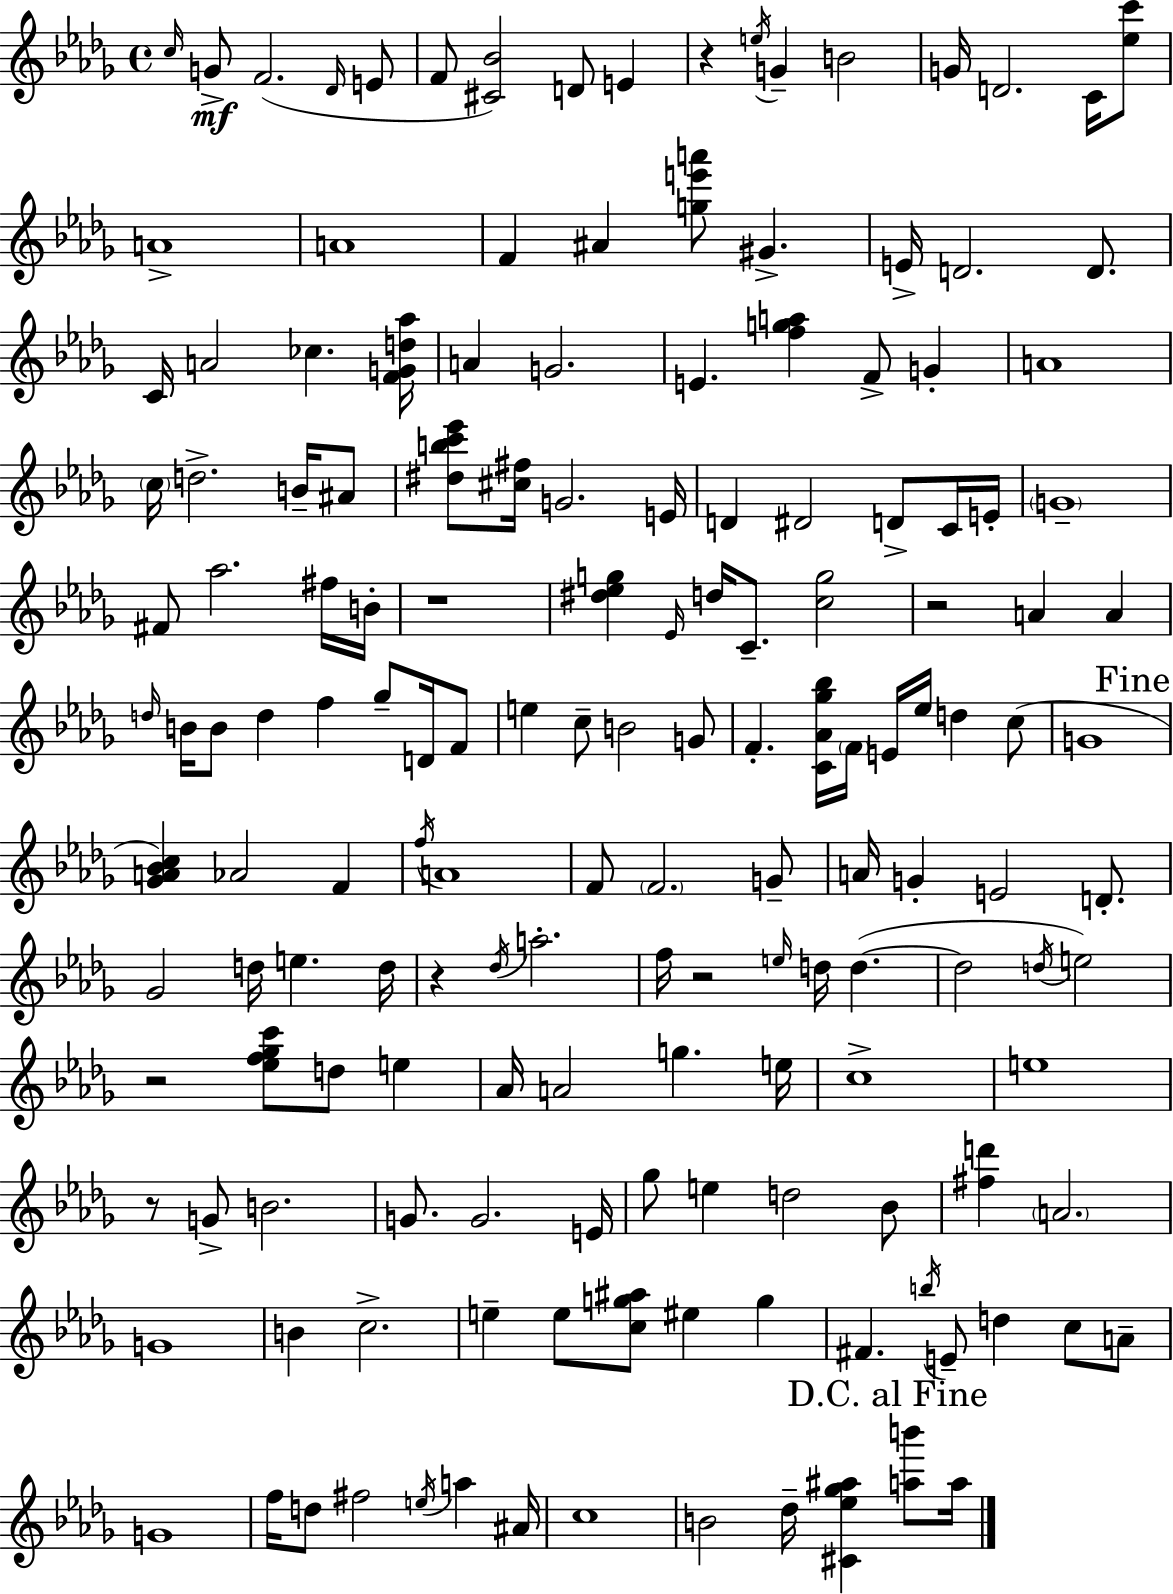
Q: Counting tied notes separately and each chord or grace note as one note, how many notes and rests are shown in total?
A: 160